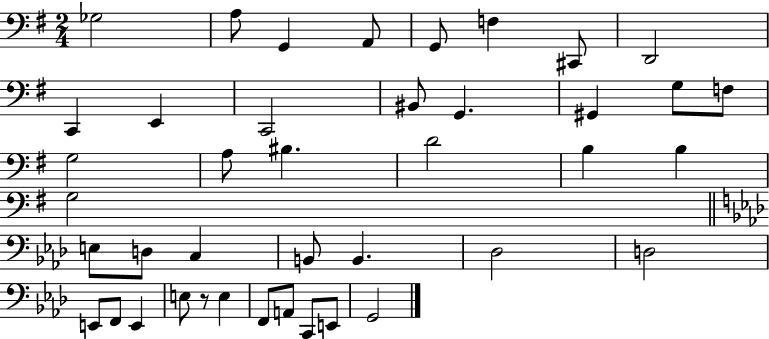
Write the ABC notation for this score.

X:1
T:
M:2/4
L:1/8
K:G clef=bass
_G,4 | A, G,,2 A,, | G,, =F,2 ^C,, | D,,4 |
C,,2 E,,2 | C,,4 | ^B,, G,,3 | ^G,,2 =G, =F, |
G,4 | A, ^B,3 | D4 | B,2 B,2 |
G,4 ||
K:Ab clef=bass
=E, =D, C,2 | =B,, =B,,3 | D,4 | =D,4 |
=E,, F,, =E,,2 | =E, z =E,2 | F,, =A,, C,, =E,, | G,,4 |]